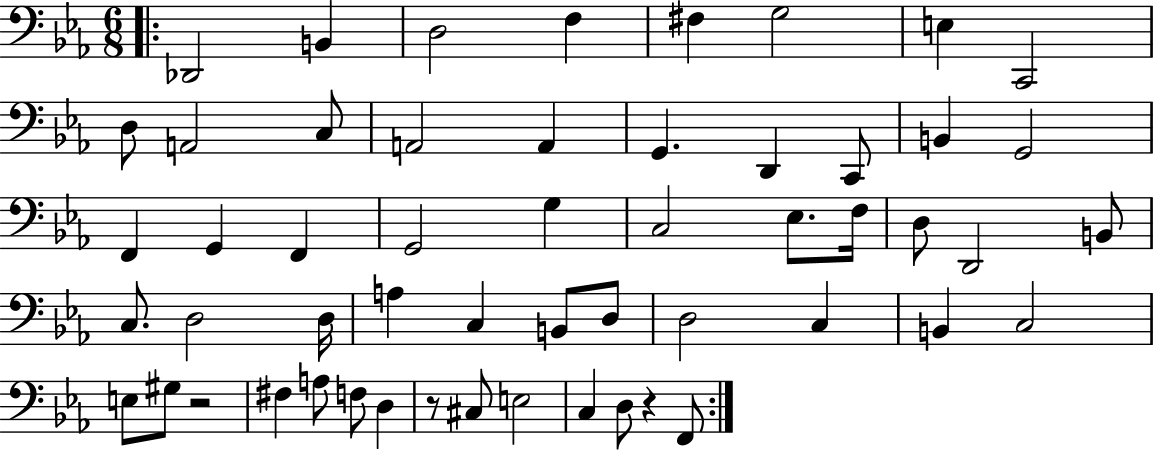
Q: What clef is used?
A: bass